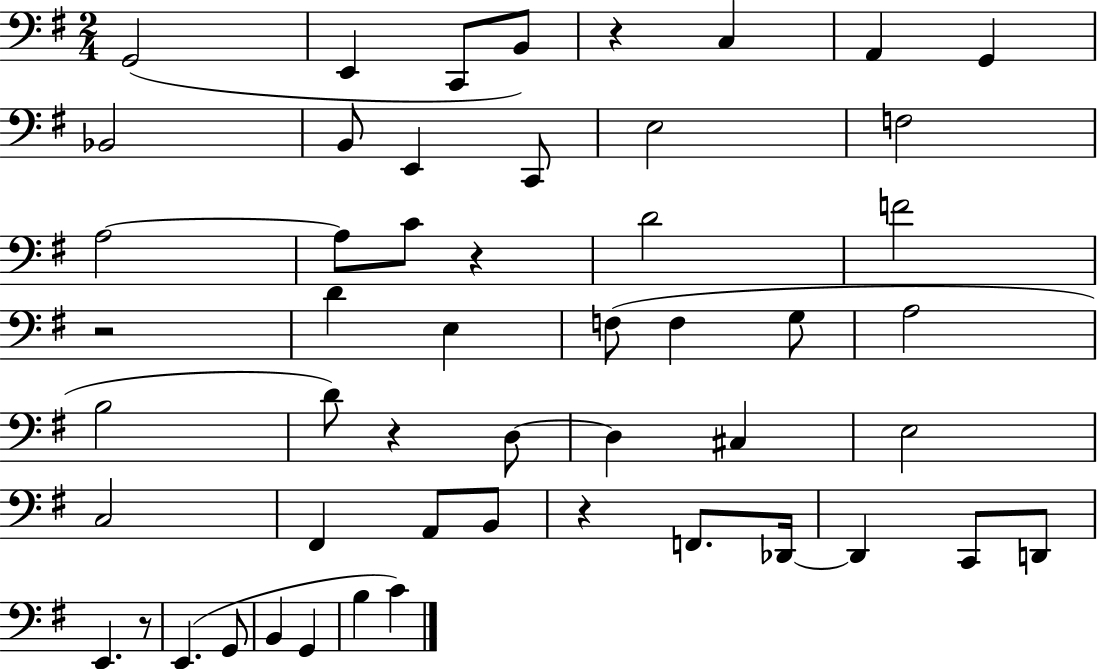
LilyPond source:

{
  \clef bass
  \numericTimeSignature
  \time 2/4
  \key g \major
  g,2( | e,4 c,8 b,8) | r4 c4 | a,4 g,4 | \break bes,2 | b,8 e,4 c,8 | e2 | f2 | \break a2~ | a8 c'8 r4 | d'2 | f'2 | \break r2 | d'4 e4 | f8( f4 g8 | a2 | \break b2 | d'8) r4 d8~ | d4 cis4 | e2 | \break c2 | fis,4 a,8 b,8 | r4 f,8. des,16~ | des,4 c,8 d,8 | \break e,4. r8 | e,4.( g,8 | b,4 g,4 | b4 c'4) | \break \bar "|."
}